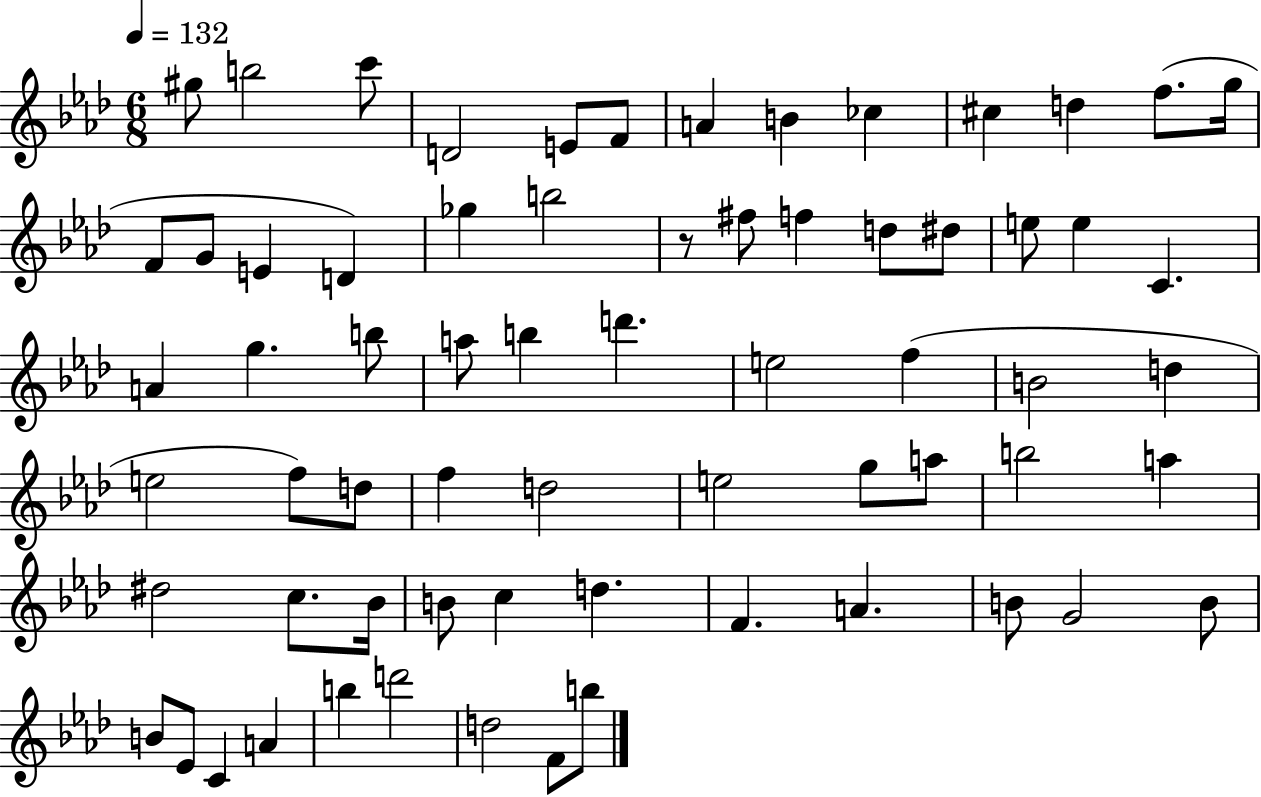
G#5/e B5/h C6/e D4/h E4/e F4/e A4/q B4/q Cb5/q C#5/q D5/q F5/e. G5/s F4/e G4/e E4/q D4/q Gb5/q B5/h R/e F#5/e F5/q D5/e D#5/e E5/e E5/q C4/q. A4/q G5/q. B5/e A5/e B5/q D6/q. E5/h F5/q B4/h D5/q E5/h F5/e D5/e F5/q D5/h E5/h G5/e A5/e B5/h A5/q D#5/h C5/e. Bb4/s B4/e C5/q D5/q. F4/q. A4/q. B4/e G4/h B4/e B4/e Eb4/e C4/q A4/q B5/q D6/h D5/h F4/e B5/e